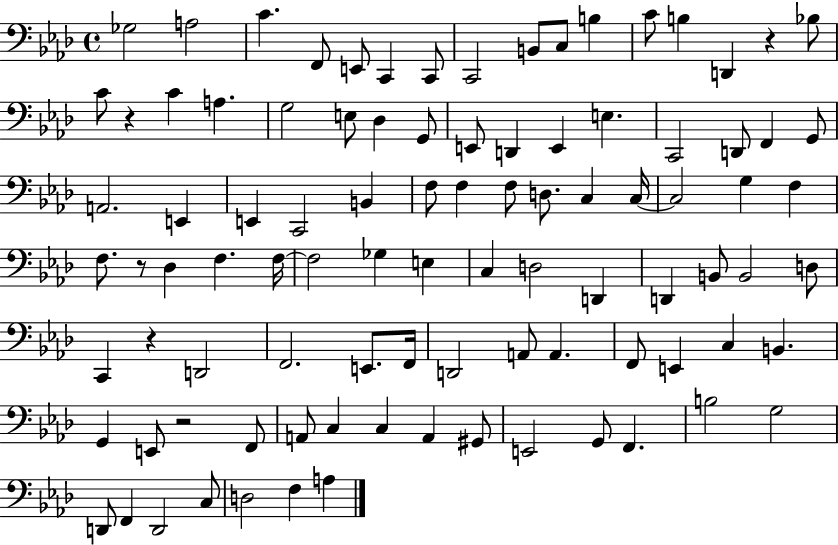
Gb3/h A3/h C4/q. F2/e E2/e C2/q C2/e C2/h B2/e C3/e B3/q C4/e B3/q D2/q R/q Bb3/e C4/e R/q C4/q A3/q. G3/h E3/e Db3/q G2/e E2/e D2/q E2/q E3/q. C2/h D2/e F2/q G2/e A2/h. E2/q E2/q C2/h B2/q F3/e F3/q F3/e D3/e. C3/q C3/s C3/h G3/q F3/q F3/e. R/e Db3/q F3/q. F3/s F3/h Gb3/q E3/q C3/q D3/h D2/q D2/q B2/e B2/h D3/e C2/q R/q D2/h F2/h. E2/e. F2/s D2/h A2/e A2/q. F2/e E2/q C3/q B2/q. G2/q E2/e R/h F2/e A2/e C3/q C3/q A2/q G#2/e E2/h G2/e F2/q. B3/h G3/h D2/e F2/q D2/h C3/e D3/h F3/q A3/q